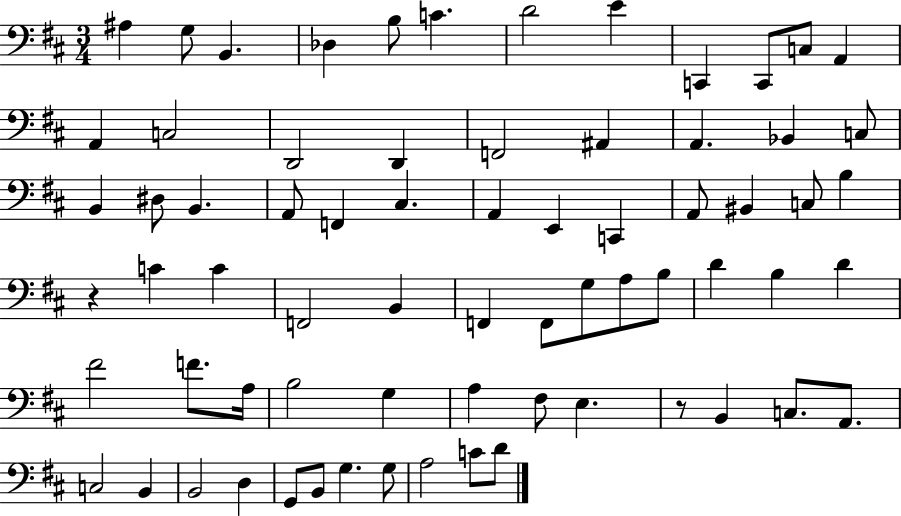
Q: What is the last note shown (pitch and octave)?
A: D4